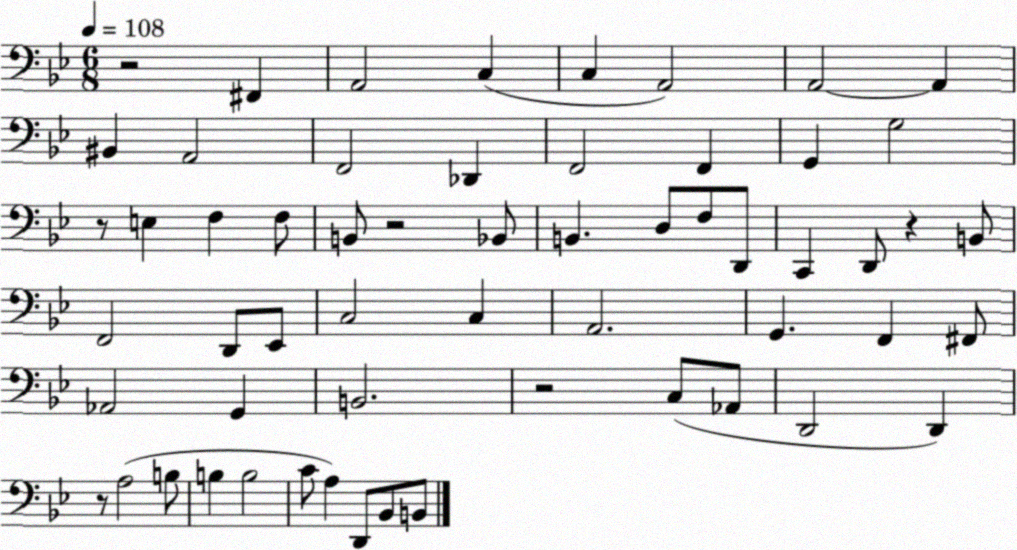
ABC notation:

X:1
T:
M:6/8
L:1/8
Q:1/4=108
K:Bb clef=bass
z4 ^F,,2 | A,,4 (C,2 | C,2 A,,4) | A,,4- A,,2 |
^B,,2 A,,4 | F,,4 _D,,2 | F,,4 F,,2 | G,,2 G,4 |
z =E,2 F,2 F, | =B,, z4 _B,, | =B,,3 D, F, D,, | C,,2 D,, z2 =B,, |
F,,4 D,, E,, | C,4 C,2 | A,,6 | G,,3 F,,2 ^F,, |
_A,,4 G,,2 | =B,,6 | z4 (C, _A,, | D,,4 D,,2) |
z (A,4 =B, | =B,2 =B,4 | C A,2) D,, B,, =B,, |]